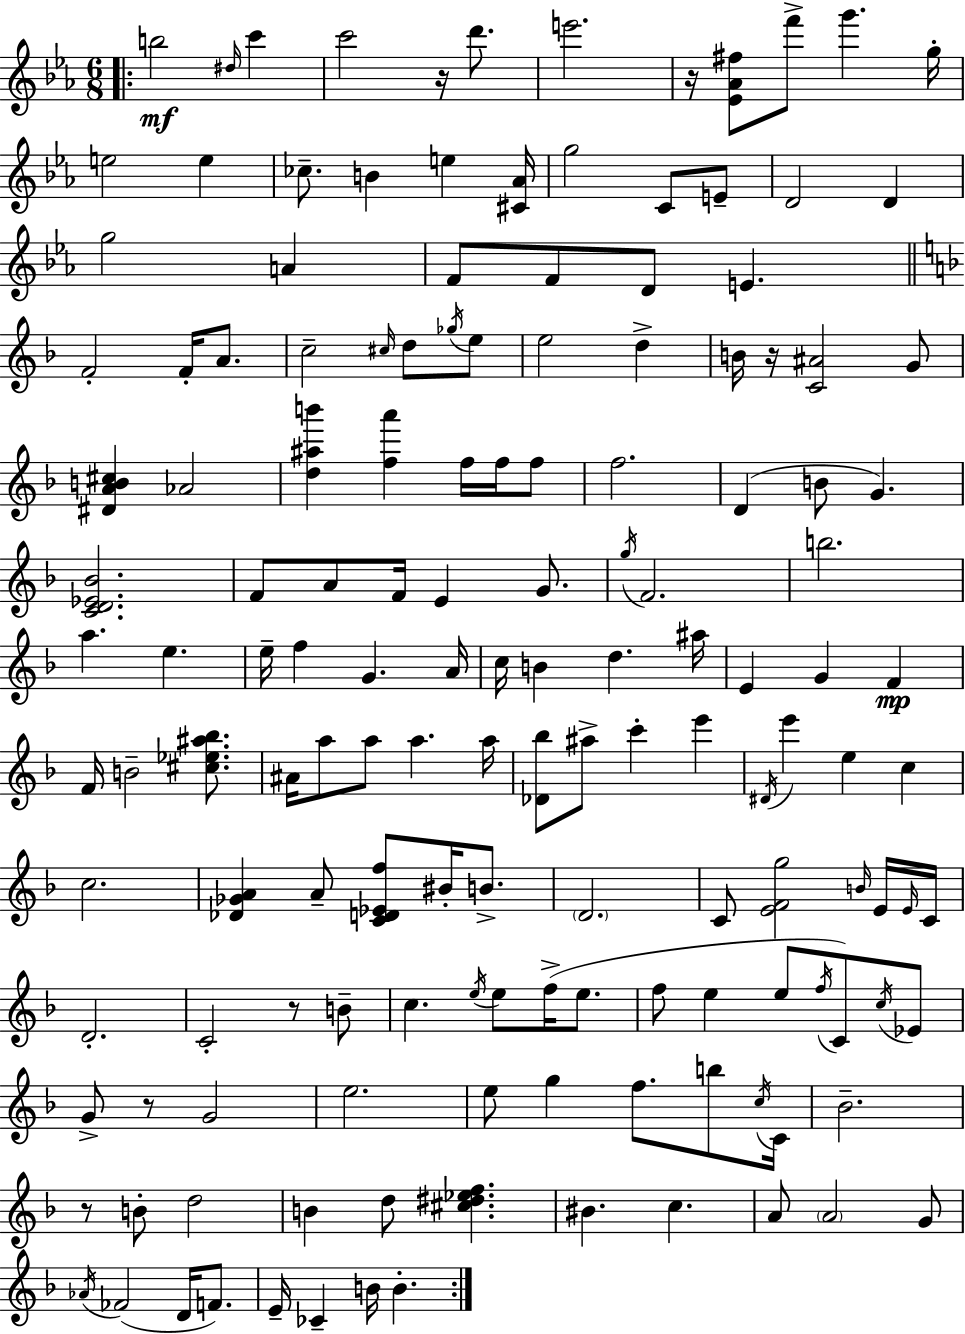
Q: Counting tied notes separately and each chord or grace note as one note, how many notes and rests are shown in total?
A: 151